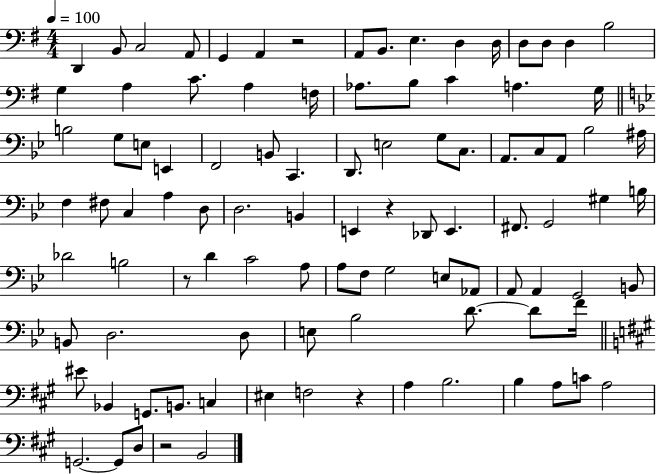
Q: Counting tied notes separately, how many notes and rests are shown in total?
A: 99